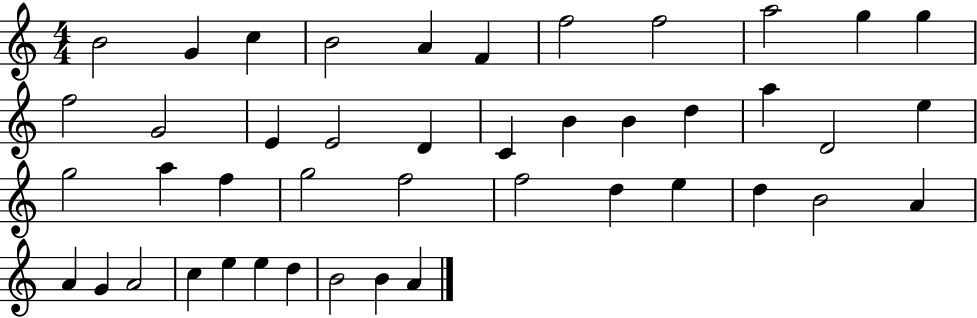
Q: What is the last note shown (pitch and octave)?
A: A4